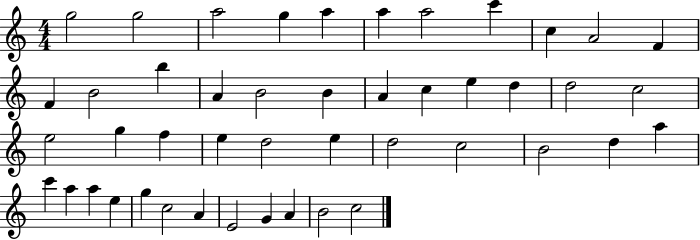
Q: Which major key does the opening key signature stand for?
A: C major